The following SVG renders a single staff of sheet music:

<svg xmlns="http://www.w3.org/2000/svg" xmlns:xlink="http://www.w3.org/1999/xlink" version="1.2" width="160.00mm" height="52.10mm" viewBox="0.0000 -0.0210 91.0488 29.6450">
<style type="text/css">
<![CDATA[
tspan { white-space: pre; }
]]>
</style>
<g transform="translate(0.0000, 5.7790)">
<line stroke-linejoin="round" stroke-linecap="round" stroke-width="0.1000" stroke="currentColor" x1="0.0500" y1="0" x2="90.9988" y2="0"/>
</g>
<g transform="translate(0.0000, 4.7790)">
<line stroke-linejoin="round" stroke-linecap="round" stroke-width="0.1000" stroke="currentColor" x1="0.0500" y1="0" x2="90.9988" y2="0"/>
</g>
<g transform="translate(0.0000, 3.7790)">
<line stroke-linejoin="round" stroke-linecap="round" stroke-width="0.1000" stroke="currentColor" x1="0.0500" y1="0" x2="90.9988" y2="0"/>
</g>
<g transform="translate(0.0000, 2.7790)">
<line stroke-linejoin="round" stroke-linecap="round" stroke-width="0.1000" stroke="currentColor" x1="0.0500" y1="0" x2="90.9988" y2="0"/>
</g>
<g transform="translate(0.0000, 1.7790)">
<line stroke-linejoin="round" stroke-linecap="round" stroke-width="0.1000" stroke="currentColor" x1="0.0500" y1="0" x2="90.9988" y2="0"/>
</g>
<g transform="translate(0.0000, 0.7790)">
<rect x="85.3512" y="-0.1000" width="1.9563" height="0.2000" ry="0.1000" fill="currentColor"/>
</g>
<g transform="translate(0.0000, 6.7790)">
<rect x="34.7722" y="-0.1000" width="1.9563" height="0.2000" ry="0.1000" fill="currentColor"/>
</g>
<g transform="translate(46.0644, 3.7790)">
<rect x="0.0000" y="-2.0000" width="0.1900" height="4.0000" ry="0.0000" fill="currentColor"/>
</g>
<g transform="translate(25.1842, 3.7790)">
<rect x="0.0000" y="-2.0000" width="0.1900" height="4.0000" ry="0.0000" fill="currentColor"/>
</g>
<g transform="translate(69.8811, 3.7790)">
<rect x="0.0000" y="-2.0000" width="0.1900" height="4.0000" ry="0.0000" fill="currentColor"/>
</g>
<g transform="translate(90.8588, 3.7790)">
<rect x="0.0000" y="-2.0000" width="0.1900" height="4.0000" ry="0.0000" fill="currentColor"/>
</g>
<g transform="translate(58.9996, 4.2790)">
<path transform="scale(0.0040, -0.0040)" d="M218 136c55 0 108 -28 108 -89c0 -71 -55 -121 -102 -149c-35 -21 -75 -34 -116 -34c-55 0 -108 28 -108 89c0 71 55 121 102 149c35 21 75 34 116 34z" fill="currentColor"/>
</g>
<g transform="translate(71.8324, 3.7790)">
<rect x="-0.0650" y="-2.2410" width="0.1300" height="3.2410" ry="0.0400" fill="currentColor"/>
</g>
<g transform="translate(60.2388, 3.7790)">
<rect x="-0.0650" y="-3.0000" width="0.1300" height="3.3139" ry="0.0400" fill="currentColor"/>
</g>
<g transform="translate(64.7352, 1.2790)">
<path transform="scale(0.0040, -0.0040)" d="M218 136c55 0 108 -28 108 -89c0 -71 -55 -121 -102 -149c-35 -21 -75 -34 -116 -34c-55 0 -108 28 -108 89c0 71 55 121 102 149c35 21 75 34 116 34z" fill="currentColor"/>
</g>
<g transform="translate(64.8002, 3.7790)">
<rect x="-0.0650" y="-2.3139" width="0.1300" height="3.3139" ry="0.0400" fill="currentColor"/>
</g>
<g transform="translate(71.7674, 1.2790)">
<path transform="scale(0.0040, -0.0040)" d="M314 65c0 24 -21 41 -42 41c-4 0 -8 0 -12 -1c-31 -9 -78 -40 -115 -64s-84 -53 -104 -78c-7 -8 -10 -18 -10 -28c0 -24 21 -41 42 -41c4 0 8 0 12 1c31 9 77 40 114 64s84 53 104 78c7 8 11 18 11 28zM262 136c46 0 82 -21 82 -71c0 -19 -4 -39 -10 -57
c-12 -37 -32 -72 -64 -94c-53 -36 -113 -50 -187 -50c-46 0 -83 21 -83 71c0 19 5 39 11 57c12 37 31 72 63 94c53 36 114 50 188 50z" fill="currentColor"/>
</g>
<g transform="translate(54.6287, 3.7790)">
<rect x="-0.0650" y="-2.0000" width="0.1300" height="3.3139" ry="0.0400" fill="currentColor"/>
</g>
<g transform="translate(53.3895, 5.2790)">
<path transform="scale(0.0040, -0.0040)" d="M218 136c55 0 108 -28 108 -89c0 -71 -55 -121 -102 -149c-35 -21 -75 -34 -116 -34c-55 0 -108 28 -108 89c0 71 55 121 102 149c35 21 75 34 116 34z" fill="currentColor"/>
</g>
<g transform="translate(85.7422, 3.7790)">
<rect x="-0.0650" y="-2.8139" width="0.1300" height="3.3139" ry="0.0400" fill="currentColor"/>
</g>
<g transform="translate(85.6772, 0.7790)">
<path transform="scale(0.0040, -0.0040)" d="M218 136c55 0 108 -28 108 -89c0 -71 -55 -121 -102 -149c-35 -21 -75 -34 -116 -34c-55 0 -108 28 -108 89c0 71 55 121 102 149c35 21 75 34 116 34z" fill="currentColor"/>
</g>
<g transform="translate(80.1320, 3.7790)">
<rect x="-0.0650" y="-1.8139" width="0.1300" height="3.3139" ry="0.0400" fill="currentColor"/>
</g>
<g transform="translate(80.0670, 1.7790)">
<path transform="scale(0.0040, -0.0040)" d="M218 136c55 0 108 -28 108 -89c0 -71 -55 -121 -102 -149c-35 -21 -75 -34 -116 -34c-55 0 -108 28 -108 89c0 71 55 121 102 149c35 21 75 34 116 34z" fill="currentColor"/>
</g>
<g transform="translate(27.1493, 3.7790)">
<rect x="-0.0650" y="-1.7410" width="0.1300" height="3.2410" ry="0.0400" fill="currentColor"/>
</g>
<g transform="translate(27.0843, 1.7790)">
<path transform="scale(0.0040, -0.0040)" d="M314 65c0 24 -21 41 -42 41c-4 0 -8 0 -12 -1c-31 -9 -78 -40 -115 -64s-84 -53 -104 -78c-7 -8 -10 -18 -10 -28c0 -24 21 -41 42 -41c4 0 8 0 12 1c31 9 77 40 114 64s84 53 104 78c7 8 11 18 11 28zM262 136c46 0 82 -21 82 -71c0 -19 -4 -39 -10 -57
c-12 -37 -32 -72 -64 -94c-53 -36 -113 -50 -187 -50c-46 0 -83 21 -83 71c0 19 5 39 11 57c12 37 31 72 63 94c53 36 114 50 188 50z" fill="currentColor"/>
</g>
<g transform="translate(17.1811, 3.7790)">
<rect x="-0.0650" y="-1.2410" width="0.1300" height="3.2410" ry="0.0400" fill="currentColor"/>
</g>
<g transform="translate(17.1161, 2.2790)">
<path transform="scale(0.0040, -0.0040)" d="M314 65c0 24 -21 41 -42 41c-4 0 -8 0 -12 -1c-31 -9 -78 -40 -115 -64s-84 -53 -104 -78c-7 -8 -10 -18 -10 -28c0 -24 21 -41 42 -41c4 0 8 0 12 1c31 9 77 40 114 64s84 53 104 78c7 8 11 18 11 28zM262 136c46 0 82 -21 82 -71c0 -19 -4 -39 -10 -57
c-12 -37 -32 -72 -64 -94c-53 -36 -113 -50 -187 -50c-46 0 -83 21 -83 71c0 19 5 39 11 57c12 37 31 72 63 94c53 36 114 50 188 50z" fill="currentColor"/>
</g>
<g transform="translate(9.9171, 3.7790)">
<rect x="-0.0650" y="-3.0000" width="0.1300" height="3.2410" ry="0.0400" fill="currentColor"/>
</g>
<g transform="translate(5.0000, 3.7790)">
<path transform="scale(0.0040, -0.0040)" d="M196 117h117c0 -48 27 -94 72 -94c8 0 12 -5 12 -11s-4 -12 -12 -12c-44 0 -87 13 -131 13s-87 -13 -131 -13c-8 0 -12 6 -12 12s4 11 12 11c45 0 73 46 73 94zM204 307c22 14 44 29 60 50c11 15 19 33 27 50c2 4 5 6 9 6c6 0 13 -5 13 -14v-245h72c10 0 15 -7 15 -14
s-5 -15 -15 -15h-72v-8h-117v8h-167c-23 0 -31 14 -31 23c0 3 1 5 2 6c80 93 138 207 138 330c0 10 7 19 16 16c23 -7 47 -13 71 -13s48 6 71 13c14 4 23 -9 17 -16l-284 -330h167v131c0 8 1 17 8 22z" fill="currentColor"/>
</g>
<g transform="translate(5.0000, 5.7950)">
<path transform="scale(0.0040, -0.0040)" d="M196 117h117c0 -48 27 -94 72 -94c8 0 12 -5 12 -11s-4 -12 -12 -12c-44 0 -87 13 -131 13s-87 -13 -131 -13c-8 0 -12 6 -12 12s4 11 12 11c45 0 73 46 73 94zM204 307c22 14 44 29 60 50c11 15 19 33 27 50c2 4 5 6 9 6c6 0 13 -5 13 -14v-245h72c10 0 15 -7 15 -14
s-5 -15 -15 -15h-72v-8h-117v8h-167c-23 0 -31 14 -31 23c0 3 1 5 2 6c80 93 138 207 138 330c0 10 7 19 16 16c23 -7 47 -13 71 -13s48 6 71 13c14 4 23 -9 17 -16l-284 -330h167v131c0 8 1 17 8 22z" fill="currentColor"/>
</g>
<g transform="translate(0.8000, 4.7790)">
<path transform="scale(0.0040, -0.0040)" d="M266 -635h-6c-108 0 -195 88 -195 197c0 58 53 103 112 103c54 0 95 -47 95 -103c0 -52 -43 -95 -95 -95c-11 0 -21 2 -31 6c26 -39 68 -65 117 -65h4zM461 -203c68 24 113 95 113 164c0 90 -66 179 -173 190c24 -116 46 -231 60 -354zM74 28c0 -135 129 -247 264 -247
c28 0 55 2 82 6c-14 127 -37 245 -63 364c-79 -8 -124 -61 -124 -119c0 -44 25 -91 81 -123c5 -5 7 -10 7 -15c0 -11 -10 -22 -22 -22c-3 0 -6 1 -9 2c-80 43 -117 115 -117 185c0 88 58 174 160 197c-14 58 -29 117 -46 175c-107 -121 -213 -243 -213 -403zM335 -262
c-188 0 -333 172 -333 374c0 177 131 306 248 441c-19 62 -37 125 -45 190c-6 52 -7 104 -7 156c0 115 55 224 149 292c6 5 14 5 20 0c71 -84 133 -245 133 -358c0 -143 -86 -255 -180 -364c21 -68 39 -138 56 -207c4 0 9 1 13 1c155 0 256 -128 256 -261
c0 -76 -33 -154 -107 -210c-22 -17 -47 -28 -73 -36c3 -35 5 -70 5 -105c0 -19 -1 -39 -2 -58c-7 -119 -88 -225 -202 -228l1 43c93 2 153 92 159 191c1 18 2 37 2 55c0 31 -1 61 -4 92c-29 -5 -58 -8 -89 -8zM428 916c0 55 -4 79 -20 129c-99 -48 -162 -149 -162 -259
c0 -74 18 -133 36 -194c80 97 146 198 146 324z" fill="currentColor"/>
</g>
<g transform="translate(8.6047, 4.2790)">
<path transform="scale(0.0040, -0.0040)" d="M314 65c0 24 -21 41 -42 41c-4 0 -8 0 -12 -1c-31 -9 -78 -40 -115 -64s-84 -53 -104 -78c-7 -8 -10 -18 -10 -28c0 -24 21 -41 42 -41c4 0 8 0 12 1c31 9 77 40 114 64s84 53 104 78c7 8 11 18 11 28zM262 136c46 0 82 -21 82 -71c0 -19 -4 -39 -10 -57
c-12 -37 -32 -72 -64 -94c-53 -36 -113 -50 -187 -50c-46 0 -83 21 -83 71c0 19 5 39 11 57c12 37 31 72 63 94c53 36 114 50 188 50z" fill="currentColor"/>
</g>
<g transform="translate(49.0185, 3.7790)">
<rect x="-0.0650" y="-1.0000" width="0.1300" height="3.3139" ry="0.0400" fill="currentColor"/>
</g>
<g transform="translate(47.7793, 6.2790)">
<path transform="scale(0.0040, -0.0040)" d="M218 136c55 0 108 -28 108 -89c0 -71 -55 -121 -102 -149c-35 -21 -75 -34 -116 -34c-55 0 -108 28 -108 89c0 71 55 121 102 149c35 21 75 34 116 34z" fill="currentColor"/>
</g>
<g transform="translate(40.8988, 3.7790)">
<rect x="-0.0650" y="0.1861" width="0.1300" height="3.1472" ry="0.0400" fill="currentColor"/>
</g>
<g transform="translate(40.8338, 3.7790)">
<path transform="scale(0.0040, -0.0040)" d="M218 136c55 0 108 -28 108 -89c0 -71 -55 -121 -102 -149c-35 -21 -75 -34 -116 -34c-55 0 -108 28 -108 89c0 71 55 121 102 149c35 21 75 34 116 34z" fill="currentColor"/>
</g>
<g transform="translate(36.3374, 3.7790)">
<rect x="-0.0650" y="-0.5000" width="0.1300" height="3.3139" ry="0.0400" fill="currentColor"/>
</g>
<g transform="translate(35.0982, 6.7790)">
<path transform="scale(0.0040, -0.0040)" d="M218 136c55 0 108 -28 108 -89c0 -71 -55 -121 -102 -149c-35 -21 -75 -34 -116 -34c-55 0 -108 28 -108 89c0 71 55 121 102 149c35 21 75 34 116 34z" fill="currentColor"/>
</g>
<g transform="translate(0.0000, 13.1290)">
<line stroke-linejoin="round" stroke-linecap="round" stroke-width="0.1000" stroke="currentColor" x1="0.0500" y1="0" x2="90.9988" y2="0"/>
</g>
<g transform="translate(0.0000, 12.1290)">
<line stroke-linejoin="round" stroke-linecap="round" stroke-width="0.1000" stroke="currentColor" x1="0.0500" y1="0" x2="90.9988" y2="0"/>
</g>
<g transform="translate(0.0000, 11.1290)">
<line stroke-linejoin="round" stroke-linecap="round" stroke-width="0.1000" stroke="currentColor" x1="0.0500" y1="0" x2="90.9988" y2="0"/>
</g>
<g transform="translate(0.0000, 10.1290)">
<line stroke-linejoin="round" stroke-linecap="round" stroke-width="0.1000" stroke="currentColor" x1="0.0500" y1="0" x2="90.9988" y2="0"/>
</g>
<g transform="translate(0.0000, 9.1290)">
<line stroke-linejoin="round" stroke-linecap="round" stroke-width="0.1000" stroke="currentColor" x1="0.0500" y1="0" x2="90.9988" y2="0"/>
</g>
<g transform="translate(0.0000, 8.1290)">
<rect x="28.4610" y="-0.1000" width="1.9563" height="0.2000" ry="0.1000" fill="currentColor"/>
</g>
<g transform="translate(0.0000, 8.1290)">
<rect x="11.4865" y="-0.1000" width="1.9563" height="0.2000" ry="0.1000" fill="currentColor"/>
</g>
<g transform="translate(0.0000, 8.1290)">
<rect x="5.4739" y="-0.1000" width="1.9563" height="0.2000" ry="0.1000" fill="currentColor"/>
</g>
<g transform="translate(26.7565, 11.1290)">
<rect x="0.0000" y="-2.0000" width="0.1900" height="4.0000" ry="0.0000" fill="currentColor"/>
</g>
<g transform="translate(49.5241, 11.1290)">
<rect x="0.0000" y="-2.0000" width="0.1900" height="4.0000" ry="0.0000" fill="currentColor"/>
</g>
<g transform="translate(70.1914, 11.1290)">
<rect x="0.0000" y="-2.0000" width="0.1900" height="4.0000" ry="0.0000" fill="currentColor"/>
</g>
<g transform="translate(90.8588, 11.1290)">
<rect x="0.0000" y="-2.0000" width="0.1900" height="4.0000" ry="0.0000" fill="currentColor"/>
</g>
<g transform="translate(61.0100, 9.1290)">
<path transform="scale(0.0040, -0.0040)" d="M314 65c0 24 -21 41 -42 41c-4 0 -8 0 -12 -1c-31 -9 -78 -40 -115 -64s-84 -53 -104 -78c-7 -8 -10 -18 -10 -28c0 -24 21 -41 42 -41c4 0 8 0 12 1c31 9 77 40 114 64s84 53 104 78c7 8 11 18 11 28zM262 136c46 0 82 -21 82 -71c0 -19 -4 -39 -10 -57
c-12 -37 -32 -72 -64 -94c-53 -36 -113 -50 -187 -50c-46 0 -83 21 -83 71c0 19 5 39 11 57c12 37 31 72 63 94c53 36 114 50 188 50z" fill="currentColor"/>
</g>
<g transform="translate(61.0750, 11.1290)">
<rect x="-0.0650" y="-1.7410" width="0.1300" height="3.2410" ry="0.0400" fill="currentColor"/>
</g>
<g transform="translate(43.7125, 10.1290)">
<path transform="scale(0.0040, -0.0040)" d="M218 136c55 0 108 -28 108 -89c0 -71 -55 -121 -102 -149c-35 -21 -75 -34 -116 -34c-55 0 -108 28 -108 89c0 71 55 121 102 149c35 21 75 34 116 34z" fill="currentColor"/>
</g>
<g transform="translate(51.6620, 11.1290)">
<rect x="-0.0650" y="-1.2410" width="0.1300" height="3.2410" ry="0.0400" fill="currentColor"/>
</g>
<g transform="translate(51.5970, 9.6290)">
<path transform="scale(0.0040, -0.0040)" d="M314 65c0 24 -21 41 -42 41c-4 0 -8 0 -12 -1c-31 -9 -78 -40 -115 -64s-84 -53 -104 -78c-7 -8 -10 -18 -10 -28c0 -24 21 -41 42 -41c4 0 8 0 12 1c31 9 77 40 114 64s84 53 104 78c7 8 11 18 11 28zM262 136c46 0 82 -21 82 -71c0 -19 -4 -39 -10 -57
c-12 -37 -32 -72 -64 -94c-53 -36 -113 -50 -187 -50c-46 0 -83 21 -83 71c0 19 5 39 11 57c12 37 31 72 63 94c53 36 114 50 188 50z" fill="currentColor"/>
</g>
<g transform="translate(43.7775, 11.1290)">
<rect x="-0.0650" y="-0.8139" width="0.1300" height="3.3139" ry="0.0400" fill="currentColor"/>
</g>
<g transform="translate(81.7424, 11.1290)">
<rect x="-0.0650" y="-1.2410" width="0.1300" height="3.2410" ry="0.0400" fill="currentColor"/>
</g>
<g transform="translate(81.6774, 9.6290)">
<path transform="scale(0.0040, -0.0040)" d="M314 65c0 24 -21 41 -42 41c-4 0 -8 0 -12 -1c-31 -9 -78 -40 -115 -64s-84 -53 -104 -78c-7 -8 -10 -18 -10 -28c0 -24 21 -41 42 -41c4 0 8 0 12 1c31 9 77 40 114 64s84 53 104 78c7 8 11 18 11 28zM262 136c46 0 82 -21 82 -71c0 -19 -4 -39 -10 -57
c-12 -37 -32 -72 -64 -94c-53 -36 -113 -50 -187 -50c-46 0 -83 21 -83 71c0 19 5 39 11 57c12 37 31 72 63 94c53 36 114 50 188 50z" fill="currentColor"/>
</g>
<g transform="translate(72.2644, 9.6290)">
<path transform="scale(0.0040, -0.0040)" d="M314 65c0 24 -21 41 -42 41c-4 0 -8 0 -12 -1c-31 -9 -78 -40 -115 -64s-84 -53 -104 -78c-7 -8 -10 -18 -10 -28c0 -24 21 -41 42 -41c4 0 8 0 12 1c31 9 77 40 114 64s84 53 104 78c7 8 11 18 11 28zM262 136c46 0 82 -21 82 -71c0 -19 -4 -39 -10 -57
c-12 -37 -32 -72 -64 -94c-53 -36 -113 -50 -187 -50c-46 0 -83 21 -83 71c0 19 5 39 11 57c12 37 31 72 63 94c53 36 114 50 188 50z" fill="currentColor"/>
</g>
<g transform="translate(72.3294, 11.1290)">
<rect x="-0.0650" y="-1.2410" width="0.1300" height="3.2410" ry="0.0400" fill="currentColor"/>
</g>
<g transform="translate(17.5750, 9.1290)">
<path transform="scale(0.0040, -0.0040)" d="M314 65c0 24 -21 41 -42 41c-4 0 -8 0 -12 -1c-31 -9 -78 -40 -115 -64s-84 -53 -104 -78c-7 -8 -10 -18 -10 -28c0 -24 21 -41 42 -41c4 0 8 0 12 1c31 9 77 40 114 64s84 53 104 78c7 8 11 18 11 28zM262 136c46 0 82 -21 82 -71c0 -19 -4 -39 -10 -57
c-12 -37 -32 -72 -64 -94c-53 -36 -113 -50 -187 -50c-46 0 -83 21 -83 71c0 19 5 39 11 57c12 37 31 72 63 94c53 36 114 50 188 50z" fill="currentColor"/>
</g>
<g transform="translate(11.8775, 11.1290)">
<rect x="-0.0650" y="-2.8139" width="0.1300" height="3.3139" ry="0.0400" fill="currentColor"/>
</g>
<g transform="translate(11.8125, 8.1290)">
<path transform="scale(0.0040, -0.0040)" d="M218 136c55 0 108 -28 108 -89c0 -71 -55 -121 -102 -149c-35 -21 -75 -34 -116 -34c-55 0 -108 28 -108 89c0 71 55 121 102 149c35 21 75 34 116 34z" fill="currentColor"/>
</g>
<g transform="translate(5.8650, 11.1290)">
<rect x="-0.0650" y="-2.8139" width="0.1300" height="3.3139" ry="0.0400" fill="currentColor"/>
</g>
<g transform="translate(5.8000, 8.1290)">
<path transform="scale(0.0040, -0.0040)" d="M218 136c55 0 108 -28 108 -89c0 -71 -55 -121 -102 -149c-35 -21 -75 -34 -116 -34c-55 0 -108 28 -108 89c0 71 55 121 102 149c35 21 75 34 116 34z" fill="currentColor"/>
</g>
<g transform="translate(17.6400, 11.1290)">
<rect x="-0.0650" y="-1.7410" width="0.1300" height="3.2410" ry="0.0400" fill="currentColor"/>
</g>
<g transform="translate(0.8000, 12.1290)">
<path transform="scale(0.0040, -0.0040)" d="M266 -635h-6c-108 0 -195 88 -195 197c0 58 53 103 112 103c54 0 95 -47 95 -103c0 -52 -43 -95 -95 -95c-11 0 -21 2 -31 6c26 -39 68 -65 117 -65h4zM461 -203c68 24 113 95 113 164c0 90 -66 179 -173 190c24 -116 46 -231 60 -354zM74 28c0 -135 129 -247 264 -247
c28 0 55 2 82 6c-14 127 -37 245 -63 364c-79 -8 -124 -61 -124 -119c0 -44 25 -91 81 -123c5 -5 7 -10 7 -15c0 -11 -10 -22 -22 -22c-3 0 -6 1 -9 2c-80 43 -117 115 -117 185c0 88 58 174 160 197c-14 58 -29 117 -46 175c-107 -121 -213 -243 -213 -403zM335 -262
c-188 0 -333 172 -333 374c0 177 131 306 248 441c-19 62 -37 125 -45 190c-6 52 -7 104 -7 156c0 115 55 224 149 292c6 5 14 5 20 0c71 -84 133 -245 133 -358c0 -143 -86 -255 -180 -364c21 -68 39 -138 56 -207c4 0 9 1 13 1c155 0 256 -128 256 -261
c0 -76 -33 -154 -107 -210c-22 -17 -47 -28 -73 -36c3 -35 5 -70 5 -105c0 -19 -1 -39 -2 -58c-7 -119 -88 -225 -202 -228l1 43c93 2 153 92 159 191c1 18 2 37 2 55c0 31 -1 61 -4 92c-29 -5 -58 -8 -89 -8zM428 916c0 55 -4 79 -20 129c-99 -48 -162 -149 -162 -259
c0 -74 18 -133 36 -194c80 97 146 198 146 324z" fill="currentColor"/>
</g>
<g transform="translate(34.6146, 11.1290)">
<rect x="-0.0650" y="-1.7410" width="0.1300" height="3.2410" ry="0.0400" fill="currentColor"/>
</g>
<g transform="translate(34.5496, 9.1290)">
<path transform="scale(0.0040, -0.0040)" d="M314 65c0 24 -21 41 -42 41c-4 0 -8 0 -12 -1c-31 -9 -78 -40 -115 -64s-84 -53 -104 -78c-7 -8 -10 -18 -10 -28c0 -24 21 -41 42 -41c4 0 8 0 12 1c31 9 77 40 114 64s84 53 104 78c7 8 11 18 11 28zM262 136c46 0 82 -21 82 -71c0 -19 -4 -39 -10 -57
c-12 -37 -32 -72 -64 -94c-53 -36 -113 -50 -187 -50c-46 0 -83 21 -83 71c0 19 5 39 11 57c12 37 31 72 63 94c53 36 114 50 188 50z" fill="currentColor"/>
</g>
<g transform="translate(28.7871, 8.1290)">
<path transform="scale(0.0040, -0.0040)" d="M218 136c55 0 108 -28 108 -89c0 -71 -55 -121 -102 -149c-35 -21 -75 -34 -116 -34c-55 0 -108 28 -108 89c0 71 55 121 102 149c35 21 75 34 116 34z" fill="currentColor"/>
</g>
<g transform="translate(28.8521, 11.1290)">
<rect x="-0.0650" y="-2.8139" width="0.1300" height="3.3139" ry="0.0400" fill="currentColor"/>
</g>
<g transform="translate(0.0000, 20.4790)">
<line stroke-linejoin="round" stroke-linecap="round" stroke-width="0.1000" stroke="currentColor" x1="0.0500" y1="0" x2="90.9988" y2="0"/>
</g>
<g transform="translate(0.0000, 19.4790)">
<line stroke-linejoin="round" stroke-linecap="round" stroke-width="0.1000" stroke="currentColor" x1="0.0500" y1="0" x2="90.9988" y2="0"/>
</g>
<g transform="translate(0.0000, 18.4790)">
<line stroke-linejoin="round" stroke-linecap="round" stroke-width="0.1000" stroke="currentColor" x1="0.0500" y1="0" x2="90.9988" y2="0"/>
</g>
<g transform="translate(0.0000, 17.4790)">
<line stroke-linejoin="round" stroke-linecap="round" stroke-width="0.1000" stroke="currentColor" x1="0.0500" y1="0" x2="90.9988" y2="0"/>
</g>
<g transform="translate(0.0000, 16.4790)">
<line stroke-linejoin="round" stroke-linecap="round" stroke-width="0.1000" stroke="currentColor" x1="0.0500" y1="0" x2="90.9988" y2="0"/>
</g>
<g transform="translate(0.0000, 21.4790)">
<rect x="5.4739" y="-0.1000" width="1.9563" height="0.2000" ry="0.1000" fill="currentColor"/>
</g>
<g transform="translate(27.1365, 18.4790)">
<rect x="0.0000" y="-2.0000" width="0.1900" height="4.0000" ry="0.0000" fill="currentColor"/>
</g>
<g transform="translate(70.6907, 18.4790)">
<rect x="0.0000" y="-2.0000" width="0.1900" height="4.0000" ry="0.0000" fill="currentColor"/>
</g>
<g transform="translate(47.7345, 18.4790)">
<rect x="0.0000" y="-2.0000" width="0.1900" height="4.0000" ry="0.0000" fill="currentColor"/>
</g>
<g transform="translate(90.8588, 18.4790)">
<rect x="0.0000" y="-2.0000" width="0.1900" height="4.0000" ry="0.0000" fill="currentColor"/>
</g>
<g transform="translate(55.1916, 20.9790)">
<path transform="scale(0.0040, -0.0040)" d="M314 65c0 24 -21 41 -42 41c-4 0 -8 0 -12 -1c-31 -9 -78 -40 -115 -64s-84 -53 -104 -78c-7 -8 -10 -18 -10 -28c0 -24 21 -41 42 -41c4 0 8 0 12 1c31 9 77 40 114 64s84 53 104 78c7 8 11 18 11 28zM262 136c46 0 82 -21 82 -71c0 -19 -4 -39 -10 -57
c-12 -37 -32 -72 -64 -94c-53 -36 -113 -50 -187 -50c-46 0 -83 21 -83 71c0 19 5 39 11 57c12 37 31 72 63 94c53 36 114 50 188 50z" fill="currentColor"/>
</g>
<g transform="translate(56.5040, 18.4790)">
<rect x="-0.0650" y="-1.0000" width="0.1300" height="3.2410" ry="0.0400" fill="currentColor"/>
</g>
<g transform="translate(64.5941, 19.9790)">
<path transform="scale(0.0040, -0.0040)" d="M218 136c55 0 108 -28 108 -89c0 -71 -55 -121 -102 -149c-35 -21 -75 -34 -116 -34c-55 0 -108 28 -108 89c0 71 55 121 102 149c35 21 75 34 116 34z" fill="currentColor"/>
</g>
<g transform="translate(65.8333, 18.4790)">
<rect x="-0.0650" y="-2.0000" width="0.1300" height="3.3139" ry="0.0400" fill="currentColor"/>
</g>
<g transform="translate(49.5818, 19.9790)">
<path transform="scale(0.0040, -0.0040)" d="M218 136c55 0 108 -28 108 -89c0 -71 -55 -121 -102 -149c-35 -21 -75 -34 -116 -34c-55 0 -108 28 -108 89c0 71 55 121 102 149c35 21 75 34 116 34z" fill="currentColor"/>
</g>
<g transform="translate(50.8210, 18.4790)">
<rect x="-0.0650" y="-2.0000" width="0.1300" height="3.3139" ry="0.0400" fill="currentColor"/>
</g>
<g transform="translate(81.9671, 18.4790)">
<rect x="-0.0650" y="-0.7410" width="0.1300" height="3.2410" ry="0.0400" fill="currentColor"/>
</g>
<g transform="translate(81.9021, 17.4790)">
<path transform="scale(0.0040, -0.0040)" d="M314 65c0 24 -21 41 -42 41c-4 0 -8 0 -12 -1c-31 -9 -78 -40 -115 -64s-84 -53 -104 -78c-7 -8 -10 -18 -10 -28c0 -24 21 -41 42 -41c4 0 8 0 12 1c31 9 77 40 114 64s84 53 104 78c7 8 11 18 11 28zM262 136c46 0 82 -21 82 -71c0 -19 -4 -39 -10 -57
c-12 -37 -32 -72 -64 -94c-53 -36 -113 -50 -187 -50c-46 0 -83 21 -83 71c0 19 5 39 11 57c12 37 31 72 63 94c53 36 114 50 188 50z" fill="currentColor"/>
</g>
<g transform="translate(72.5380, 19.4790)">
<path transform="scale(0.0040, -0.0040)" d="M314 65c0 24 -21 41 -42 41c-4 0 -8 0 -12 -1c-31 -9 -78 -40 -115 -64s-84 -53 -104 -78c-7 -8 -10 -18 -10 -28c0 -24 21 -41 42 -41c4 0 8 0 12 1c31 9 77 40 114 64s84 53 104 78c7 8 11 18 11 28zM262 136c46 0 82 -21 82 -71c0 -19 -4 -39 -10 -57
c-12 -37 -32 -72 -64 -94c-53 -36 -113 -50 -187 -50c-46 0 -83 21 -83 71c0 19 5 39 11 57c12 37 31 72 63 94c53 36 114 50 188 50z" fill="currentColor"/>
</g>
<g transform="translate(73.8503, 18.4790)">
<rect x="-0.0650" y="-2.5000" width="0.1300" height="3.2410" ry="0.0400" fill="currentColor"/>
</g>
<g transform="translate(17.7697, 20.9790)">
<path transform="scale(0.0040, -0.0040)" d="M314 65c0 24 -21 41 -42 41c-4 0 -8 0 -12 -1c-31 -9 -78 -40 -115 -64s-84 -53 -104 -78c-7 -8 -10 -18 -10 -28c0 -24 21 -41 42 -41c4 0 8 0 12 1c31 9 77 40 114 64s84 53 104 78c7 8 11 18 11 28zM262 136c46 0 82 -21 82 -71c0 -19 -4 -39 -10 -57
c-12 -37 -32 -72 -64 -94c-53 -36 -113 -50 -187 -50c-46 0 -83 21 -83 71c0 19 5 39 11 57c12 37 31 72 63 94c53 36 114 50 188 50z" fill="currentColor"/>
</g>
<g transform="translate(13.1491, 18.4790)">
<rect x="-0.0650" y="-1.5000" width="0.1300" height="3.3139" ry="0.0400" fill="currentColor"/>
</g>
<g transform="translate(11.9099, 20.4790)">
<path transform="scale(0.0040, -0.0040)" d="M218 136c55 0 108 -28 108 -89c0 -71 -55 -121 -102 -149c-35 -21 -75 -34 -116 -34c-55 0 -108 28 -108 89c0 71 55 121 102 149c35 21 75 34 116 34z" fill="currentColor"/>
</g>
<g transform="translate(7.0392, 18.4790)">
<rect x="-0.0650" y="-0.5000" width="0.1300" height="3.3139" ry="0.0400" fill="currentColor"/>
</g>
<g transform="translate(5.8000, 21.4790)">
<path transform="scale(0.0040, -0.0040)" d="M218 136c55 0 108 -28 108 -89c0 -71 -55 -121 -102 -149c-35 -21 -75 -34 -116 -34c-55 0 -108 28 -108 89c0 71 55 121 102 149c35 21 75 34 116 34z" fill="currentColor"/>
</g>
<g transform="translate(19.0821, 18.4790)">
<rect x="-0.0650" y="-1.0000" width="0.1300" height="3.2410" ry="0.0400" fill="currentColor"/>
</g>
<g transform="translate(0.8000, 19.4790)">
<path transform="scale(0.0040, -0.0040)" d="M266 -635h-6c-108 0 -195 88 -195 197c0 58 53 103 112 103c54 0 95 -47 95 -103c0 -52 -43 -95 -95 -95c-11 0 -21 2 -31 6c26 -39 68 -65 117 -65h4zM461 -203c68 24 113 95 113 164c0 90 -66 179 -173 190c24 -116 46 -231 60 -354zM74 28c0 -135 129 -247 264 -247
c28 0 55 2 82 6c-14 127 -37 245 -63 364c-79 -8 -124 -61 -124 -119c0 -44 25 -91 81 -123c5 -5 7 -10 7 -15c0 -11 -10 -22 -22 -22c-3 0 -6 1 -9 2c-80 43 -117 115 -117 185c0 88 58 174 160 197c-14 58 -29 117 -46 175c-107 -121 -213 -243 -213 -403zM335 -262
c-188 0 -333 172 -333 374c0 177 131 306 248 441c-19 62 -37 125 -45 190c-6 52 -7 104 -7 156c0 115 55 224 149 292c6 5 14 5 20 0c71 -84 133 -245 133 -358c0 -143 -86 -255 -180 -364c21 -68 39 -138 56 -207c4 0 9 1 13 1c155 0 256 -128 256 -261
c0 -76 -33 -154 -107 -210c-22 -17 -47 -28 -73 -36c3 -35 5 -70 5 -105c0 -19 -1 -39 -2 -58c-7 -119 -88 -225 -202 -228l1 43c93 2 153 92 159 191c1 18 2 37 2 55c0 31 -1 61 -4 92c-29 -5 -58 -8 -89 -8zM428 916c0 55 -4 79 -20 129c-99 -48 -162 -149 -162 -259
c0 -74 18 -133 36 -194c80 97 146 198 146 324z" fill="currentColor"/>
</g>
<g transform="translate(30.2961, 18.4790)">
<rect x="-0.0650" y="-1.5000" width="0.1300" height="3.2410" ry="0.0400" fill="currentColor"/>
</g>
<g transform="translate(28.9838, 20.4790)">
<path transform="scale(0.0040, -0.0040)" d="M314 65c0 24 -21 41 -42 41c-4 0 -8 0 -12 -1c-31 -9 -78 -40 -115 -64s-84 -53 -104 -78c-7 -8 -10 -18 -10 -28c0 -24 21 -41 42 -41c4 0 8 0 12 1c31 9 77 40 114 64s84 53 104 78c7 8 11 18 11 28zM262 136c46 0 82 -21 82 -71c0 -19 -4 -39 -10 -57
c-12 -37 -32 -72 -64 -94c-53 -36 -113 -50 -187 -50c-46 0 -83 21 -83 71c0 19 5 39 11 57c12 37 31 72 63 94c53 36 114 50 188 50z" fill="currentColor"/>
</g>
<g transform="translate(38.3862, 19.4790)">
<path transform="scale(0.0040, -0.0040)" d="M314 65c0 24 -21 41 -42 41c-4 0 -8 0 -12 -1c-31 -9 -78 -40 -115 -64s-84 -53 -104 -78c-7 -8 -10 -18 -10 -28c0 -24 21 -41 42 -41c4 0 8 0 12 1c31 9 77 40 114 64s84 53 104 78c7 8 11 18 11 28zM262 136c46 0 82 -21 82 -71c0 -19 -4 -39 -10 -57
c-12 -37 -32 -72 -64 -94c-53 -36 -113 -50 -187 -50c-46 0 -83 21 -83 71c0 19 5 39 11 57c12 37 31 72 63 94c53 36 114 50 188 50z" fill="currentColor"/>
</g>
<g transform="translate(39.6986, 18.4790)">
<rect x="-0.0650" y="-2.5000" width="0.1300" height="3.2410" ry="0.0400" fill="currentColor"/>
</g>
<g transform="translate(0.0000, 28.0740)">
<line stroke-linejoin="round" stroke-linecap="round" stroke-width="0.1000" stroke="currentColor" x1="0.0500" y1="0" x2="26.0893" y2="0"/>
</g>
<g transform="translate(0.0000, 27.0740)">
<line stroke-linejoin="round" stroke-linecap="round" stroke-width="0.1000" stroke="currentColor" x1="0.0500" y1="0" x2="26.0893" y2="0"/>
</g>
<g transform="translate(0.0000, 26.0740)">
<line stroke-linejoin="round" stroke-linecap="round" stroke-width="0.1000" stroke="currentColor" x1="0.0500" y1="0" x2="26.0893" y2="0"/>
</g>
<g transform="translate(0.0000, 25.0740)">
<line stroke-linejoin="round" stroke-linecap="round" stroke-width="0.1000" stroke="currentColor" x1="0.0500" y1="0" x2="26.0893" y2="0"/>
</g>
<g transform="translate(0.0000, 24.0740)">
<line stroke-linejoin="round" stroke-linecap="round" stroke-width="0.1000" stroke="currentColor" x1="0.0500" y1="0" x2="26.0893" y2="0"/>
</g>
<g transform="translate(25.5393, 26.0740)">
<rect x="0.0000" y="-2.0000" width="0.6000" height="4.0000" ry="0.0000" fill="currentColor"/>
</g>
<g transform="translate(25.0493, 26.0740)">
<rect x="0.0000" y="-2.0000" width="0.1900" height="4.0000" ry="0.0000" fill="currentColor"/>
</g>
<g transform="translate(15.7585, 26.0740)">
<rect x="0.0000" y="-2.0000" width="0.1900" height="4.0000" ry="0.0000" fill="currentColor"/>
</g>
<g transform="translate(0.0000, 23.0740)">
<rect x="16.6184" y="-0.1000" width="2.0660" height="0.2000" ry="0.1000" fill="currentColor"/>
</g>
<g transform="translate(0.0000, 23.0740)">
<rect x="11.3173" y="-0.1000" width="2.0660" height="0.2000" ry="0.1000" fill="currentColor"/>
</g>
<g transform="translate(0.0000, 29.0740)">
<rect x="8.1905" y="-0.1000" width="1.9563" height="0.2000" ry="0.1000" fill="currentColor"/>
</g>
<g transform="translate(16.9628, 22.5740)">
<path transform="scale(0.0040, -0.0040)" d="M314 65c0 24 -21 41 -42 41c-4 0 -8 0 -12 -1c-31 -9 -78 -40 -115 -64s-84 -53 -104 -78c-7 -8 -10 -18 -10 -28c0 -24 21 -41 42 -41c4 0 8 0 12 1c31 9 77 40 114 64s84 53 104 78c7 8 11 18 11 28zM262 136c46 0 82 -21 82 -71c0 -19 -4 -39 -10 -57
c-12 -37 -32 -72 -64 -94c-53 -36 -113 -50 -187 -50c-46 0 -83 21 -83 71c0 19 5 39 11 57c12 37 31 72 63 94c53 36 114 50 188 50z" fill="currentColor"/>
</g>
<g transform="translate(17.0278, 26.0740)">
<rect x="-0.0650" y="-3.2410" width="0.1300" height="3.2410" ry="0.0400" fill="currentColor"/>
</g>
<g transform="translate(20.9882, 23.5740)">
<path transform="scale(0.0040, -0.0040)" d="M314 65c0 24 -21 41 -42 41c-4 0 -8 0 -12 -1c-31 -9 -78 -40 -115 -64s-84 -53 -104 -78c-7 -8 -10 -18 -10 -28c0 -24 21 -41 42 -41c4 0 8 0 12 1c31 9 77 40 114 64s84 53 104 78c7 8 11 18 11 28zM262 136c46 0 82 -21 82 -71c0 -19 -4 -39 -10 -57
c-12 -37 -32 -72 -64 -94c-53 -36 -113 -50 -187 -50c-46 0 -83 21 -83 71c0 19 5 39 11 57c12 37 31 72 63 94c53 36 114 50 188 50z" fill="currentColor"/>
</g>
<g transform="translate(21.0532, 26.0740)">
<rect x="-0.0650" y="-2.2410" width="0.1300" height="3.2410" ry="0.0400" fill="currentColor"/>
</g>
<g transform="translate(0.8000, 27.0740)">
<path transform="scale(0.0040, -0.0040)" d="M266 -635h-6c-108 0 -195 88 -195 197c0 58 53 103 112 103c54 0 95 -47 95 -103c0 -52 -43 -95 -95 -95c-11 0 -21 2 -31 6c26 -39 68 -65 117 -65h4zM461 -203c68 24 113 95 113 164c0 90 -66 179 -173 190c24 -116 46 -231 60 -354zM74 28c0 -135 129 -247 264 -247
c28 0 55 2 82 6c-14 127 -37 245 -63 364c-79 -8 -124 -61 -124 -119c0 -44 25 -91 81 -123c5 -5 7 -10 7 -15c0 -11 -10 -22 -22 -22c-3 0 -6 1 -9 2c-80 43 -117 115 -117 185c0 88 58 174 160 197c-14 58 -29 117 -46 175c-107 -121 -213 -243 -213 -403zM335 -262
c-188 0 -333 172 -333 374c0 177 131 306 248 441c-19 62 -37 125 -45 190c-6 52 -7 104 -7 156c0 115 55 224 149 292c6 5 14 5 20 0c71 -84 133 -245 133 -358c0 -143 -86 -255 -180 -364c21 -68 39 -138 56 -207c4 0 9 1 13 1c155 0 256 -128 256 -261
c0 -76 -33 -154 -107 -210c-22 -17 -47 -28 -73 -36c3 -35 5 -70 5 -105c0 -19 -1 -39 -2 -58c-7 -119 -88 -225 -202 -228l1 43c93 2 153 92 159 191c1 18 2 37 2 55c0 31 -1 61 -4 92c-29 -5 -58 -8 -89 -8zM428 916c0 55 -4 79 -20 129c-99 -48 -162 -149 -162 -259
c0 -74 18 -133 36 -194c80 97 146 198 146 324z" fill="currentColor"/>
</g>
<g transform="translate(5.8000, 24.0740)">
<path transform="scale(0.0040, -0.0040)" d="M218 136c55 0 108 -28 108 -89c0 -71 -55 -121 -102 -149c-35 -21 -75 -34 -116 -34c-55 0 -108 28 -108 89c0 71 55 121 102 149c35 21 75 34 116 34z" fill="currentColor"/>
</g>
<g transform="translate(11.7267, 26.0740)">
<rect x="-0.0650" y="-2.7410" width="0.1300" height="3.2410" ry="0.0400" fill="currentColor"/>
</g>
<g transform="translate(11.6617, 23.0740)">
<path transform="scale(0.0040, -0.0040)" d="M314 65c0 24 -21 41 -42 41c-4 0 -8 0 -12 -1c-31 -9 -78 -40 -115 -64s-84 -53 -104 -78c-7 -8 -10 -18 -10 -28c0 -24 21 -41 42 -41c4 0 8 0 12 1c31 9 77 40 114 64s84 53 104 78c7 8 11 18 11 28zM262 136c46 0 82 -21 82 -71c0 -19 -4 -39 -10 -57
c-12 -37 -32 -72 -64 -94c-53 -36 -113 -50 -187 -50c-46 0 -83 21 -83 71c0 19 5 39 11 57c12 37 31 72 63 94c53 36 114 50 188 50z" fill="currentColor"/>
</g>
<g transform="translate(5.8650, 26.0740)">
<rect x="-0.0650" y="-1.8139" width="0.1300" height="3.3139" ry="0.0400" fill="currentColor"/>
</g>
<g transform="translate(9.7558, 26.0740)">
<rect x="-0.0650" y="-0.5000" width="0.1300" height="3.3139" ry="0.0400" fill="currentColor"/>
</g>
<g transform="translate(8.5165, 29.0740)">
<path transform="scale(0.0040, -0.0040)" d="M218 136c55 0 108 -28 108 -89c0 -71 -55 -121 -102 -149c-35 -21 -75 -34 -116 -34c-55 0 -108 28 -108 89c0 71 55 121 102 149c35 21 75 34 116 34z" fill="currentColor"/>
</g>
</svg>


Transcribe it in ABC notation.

X:1
T:
M:4/4
L:1/8
K:C
A4 e4 | f4 C2 B2 | D2 F2 A2 g2 | g4 f2 a2 |
a2 a2 f4 | a2 f4 d2 | e4 f4 | e4 e4 |
C2 E2 D4 | E4 G4 | F2 D4 F2 | G4 d4 |
f2 C2 a4 | b4 g4 |]